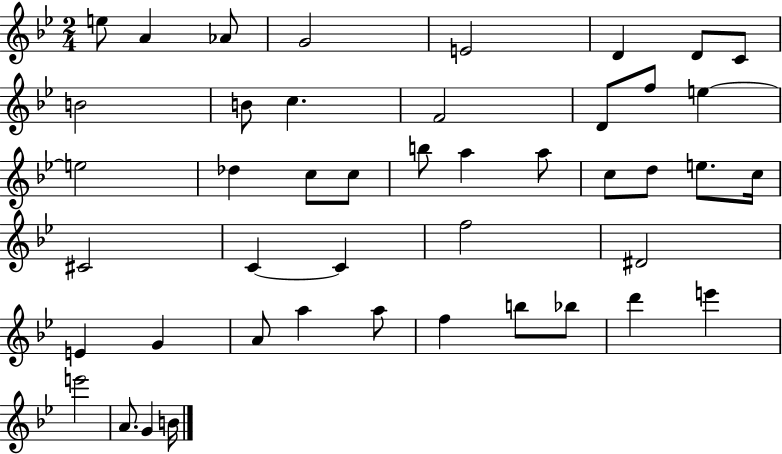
{
  \clef treble
  \numericTimeSignature
  \time 2/4
  \key bes \major
  e''8 a'4 aes'8 | g'2 | e'2 | d'4 d'8 c'8 | \break b'2 | b'8 c''4. | f'2 | d'8 f''8 e''4~ | \break e''2 | des''4 c''8 c''8 | b''8 a''4 a''8 | c''8 d''8 e''8. c''16 | \break cis'2 | c'4~ c'4 | f''2 | dis'2 | \break e'4 g'4 | a'8 a''4 a''8 | f''4 b''8 bes''8 | d'''4 e'''4 | \break e'''2 | a'8. g'4 b'16 | \bar "|."
}